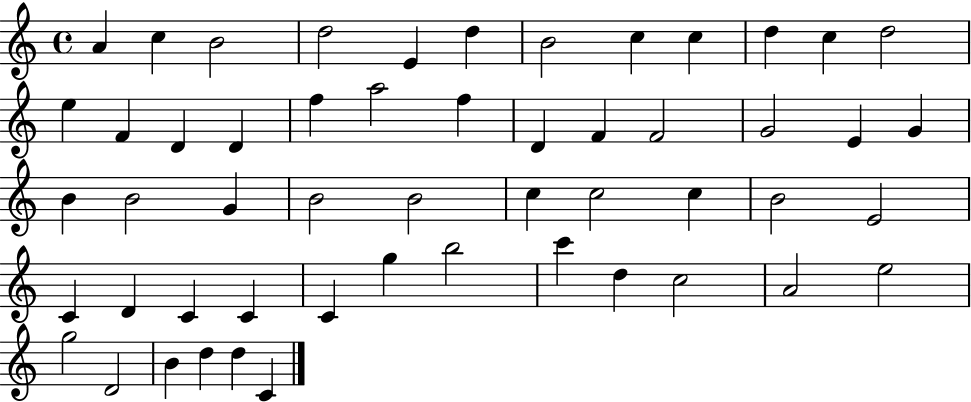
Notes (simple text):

A4/q C5/q B4/h D5/h E4/q D5/q B4/h C5/q C5/q D5/q C5/q D5/h E5/q F4/q D4/q D4/q F5/q A5/h F5/q D4/q F4/q F4/h G4/h E4/q G4/q B4/q B4/h G4/q B4/h B4/h C5/q C5/h C5/q B4/h E4/h C4/q D4/q C4/q C4/q C4/q G5/q B5/h C6/q D5/q C5/h A4/h E5/h G5/h D4/h B4/q D5/q D5/q C4/q